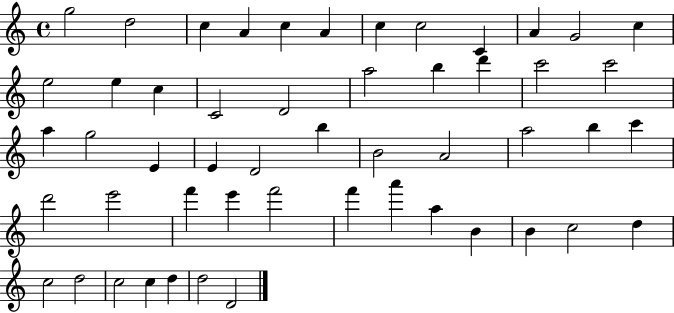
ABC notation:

X:1
T:
M:C
L:1/8
K:C
g4 d4 | c2 A2 c2 A2 | c2 c4 C2 | A2 G4 c2 |
e4 e2 c2 | C4 D4 | a4 b2 d'2 | c'4 c'4 |
a2 g4 E2 | E2 D4 b2 | B4 A4 | a4 b2 c'2 |
d'4 e'4 | f'2 e'2 f'4 | f'2 a'2 a2 B2 | B2 c4 d2 |
c4 d4 | c4 c2 d2 | d4 D4 |]